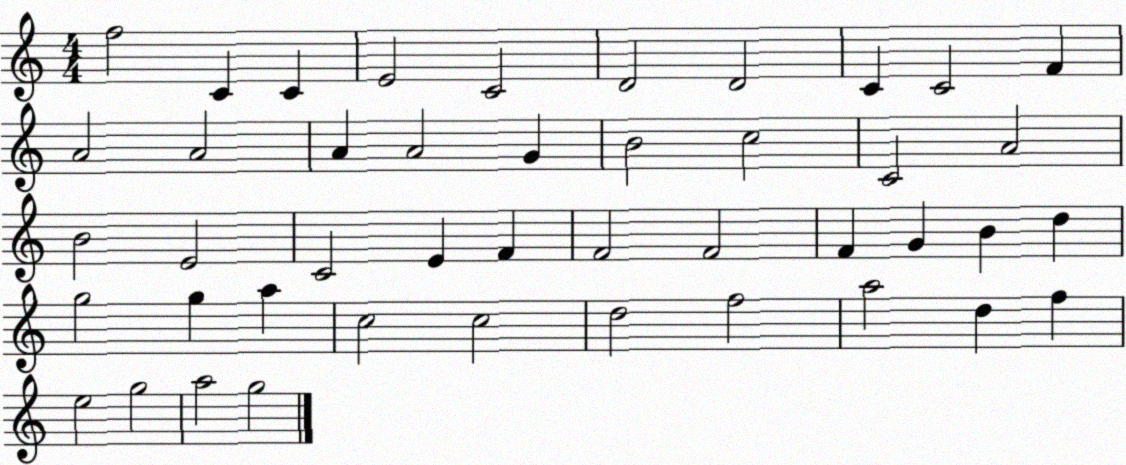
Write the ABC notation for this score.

X:1
T:
M:4/4
L:1/8
K:C
f4 C2 C2 | E4 C4 | D4 D4 | C2 C4 F2 |
A4 A4 | A2 A4 G2 | B4 c4 | C4 A4 |
B4 E4 | C4 E2 F2 | F4 F4 | F2 G2 B2 d2 |
g4 g2 a2 | c4 c4 | d4 f4 | a4 d2 f2 |
e4 g4 | a4 g4 |]